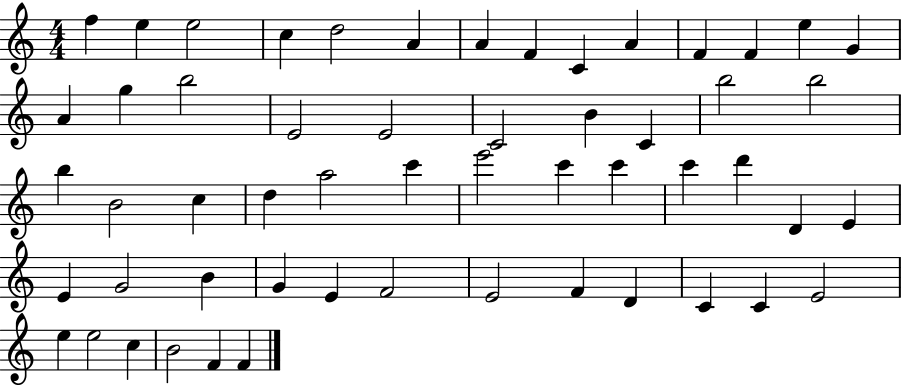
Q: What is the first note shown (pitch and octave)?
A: F5